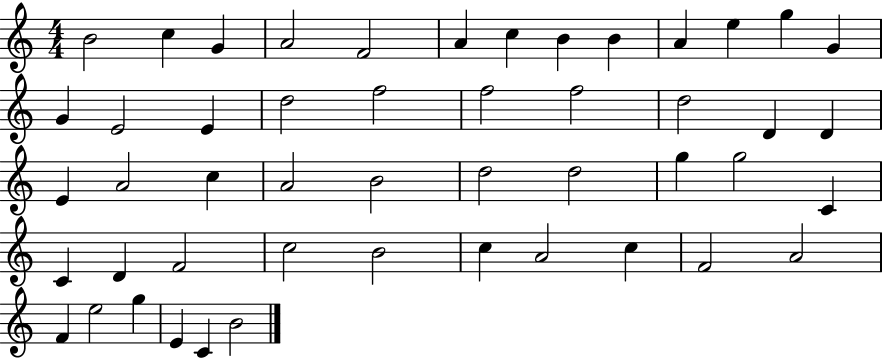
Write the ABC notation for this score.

X:1
T:
M:4/4
L:1/8
K:C
B4 c2 G2 | A4 F4 | A2 c2 B2 B2 | A2 e2 g2 G2 |
G2 E4 E2 | d4 f4 | f4 f4 | d4 D2 D2 |
E2 A4 c2 | A4 B4 | d4 d4 | g2 g4 C2 |
C2 D2 F4 | c4 B4 | c2 A4 c2 | F4 A4 |
F2 e4 g2 | E2 C2 B4 |]